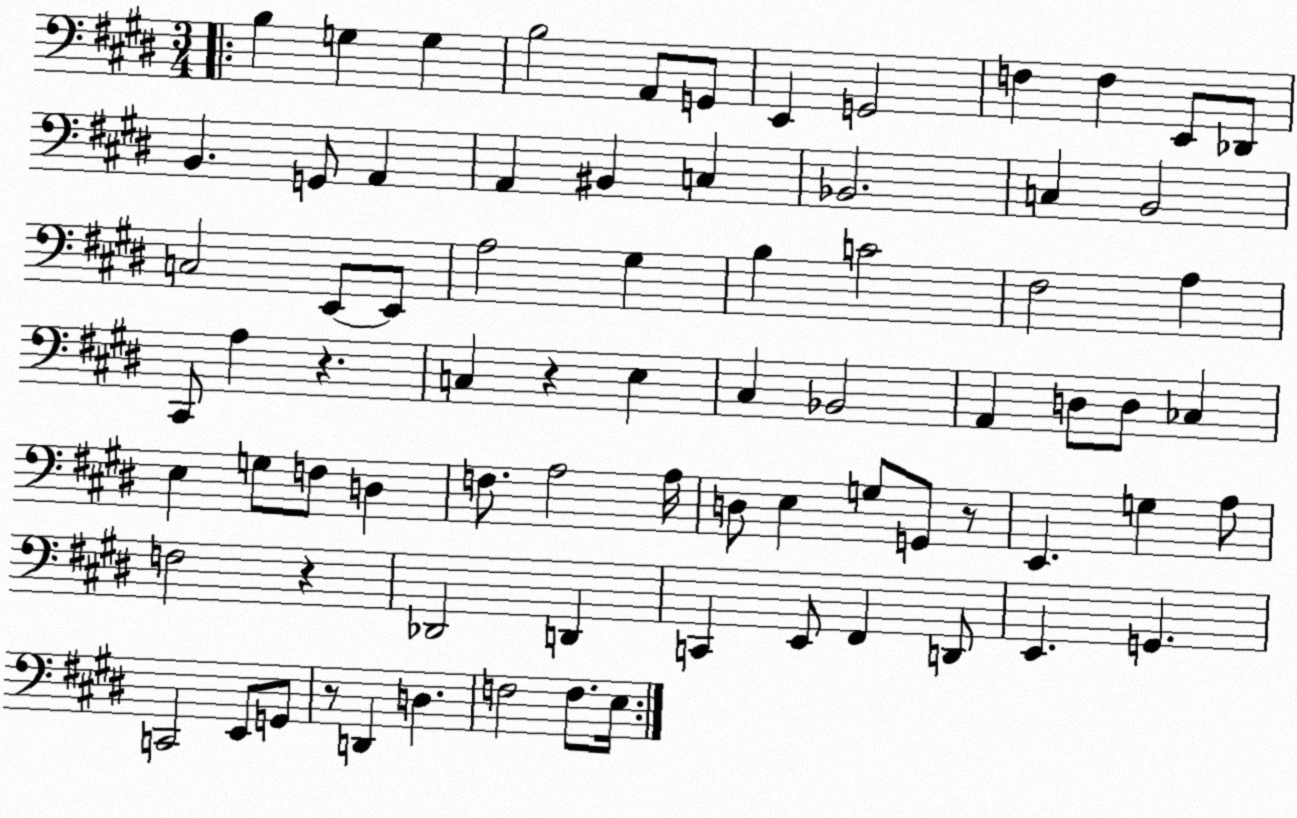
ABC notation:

X:1
T:
M:3/4
L:1/8
K:E clef=bass
|: B,2 =G,2 =G,2 | B,4 A,, =G,, | E,,2 =G,,4 | =F,2 =F,2 E,, _D,, |
B,,3 =G,, A,,2 | A,,2 ^B,,2 =C,2 | _B,,6 | =C,2 B,,4 |
=C,4 E,,- E,, | A,4 G,2 | B,2 =C4 | F,4 A,2 |
C,, A,2 z3 | =C,2 z2 E,2 | C,2 _B,,4 | A,,2 =D, =D, _C,2 |
E,2 =G, =F, =D,2 | =F,3/2 A,4 A,/2 | =D, E,2 =G, =G,, z | E,,3 =G,2 A, |
=F,4 z2 | _D,,4 =D,,2 | =C,,2 E,, F,,2 =D,, | E,,3 =G,,3 |
=C,,4 E,, =G,, | z =D,,2 =D,3 | =F,4 =F,3/2 E,/2 :|